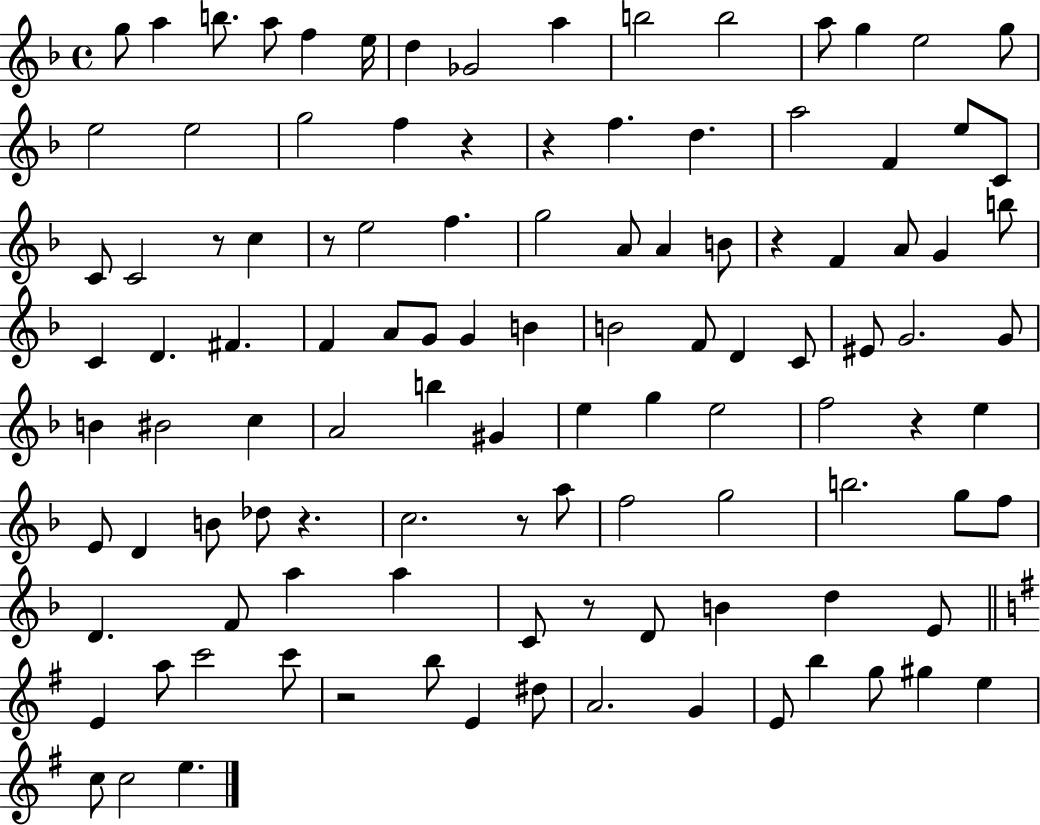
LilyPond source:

{
  \clef treble
  \time 4/4
  \defaultTimeSignature
  \key f \major
  g''8 a''4 b''8. a''8 f''4 e''16 | d''4 ges'2 a''4 | b''2 b''2 | a''8 g''4 e''2 g''8 | \break e''2 e''2 | g''2 f''4 r4 | r4 f''4. d''4. | a''2 f'4 e''8 c'8 | \break c'8 c'2 r8 c''4 | r8 e''2 f''4. | g''2 a'8 a'4 b'8 | r4 f'4 a'8 g'4 b''8 | \break c'4 d'4. fis'4. | f'4 a'8 g'8 g'4 b'4 | b'2 f'8 d'4 c'8 | eis'8 g'2. g'8 | \break b'4 bis'2 c''4 | a'2 b''4 gis'4 | e''4 g''4 e''2 | f''2 r4 e''4 | \break e'8 d'4 b'8 des''8 r4. | c''2. r8 a''8 | f''2 g''2 | b''2. g''8 f''8 | \break d'4. f'8 a''4 a''4 | c'8 r8 d'8 b'4 d''4 e'8 | \bar "||" \break \key g \major e'4 a''8 c'''2 c'''8 | r2 b''8 e'4 dis''8 | a'2. g'4 | e'8 b''4 g''8 gis''4 e''4 | \break c''8 c''2 e''4. | \bar "|."
}